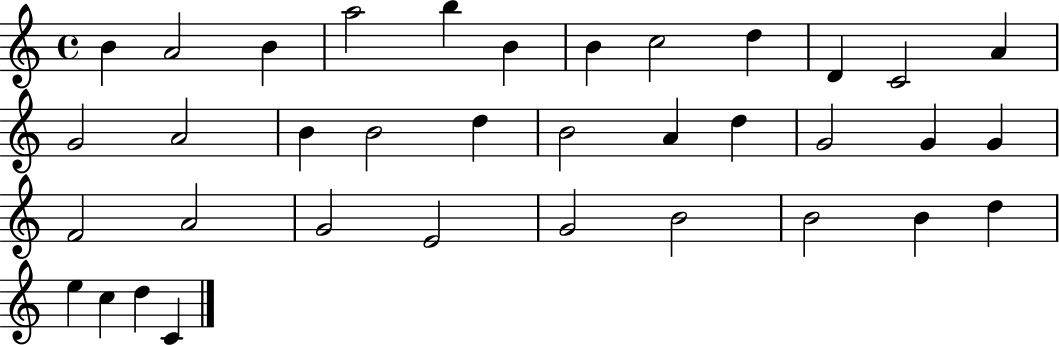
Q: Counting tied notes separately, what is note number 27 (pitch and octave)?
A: E4